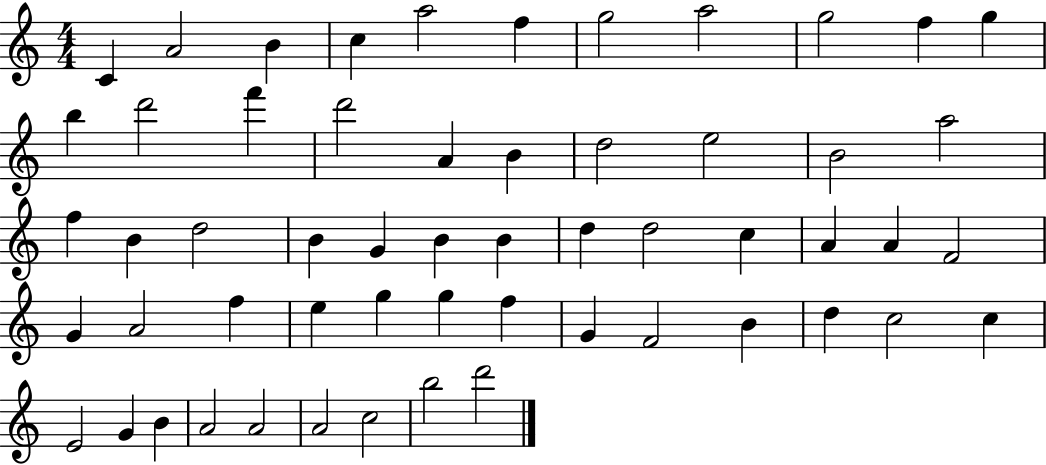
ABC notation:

X:1
T:
M:4/4
L:1/8
K:C
C2 A4 B2 | c2 a4 f2 | g4 a4 | g4 f2 g2 |
b2 d'4 f'2 | d'4 A2 B2 | d4 e4 | B4 a4 |
f2 B2 d4 | B2 G2 B2 B2 | d2 d4 c2 | A2 A2 F4 |
G2 A4 f2 | e2 g2 g2 f2 | G2 F4 B2 | d2 c4 c2 |
E4 G2 B2 | A4 A4 | A4 c4 | b4 d'4 |]